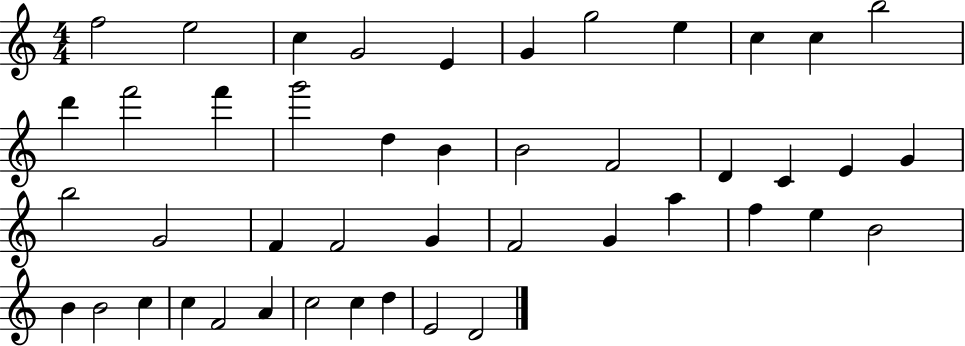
F5/h E5/h C5/q G4/h E4/q G4/q G5/h E5/q C5/q C5/q B5/h D6/q F6/h F6/q G6/h D5/q B4/q B4/h F4/h D4/q C4/q E4/q G4/q B5/h G4/h F4/q F4/h G4/q F4/h G4/q A5/q F5/q E5/q B4/h B4/q B4/h C5/q C5/q F4/h A4/q C5/h C5/q D5/q E4/h D4/h